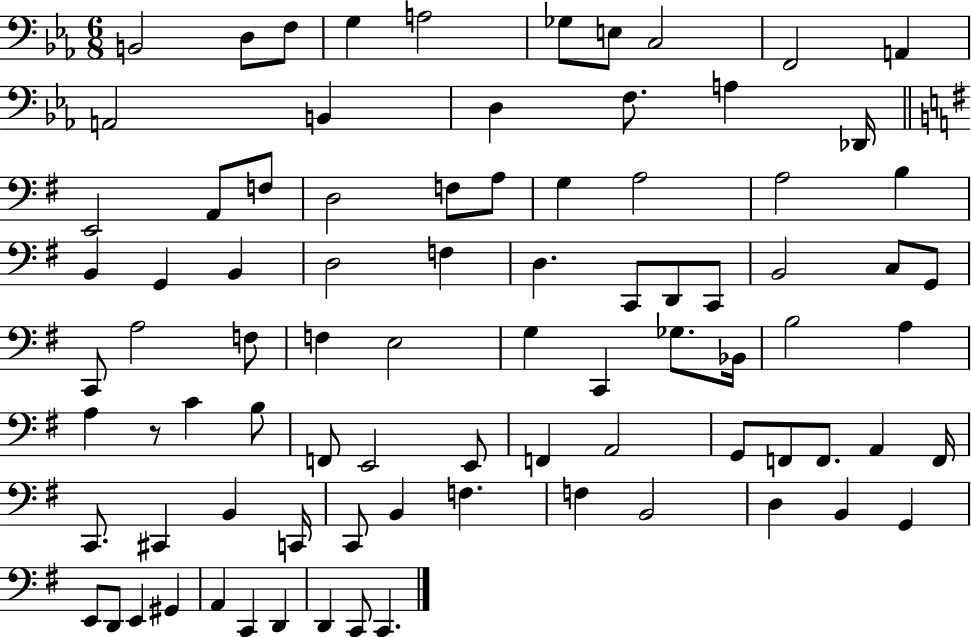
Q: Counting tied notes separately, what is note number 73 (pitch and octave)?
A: B2